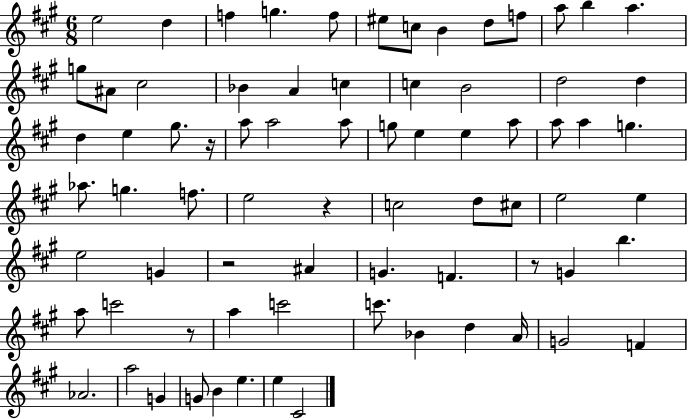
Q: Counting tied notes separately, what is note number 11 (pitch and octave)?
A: A5